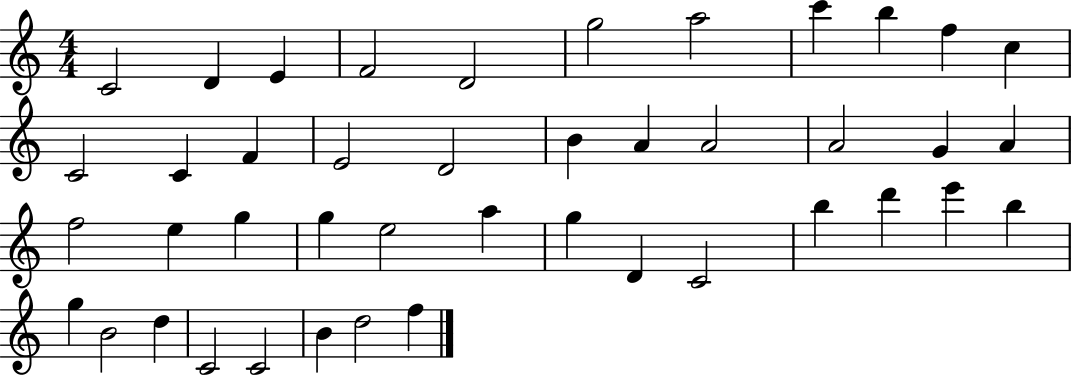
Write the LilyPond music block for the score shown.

{
  \clef treble
  \numericTimeSignature
  \time 4/4
  \key c \major
  c'2 d'4 e'4 | f'2 d'2 | g''2 a''2 | c'''4 b''4 f''4 c''4 | \break c'2 c'4 f'4 | e'2 d'2 | b'4 a'4 a'2 | a'2 g'4 a'4 | \break f''2 e''4 g''4 | g''4 e''2 a''4 | g''4 d'4 c'2 | b''4 d'''4 e'''4 b''4 | \break g''4 b'2 d''4 | c'2 c'2 | b'4 d''2 f''4 | \bar "|."
}